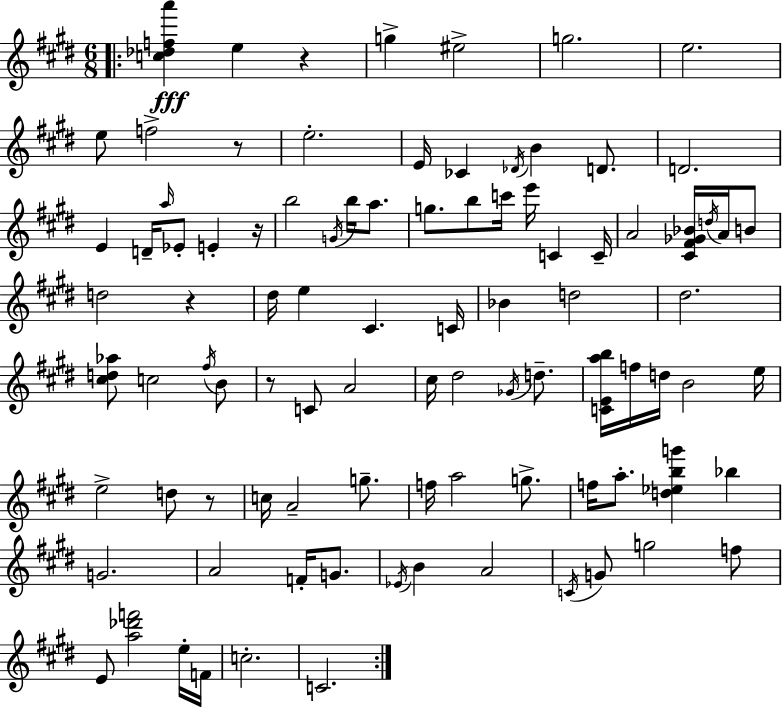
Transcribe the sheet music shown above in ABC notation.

X:1
T:
M:6/8
L:1/8
K:E
|: !fff![=c_d=fa']2 e2 z2 | !accent!=g2 !accent!^e4 | =g6 | e6 |
e !accent!=f4 z | .e6 | E/2 _C2 {/_D/2} B2 =D3/2 | =D6 |
E2 !tenuto!=D/2 {a/2} ._E .=E2 z/2 | b4 {/=G/2} b/2 a3/2 | =g3/2 b =c'/2 e'/2 =C2 !tenuto!=C/2 | A4 [CF_G_B]/2 {/=d/2} A/2 =B |
=d4 z2 | d/2 e2 C3 =C/2 | _B2 =d4 | d6 |
[c=d_a] =c4 {/f/2} B | z =C A4 | c/2 d4 {/_G/2} !tenuto!=d3/2 | [=CEab]/2 =f/2 =d/2 B4 e/2 |
!accent!e4 =d z | =c/2 !tenuto!A4 !tenuto!=g3/2 | =f/2 a4 !accent!=g3/2 | =f/2 .a3/2 [=d_eb=g']2 _b2 |
=G6 | A4 .=F/2 =G3/2 | {/_E/2} B2 A4 | {/=C/2} =G =g4 =f |
E [a_d'=f']4 .e/2 =F/2 | .=c6 | =C6 :|